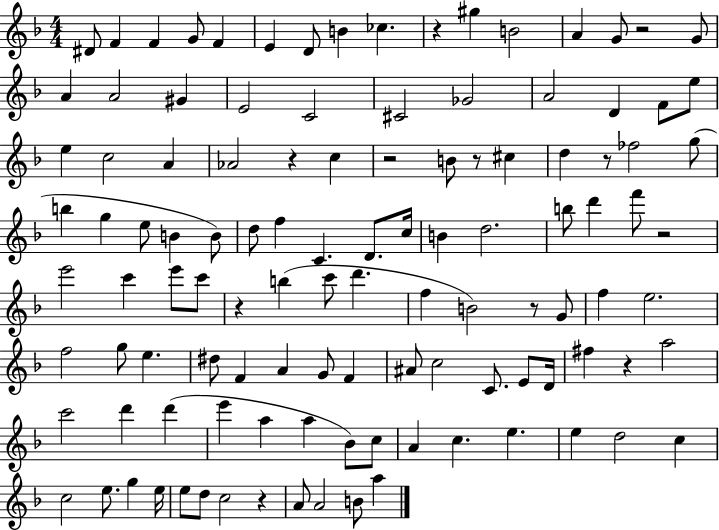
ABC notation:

X:1
T:
M:4/4
L:1/8
K:F
^D F2 F2 G F2 | E2 D =B2 _c3 | z2 ^g2 =B4 | A2 G z4 G |
A2 A4 ^G2 | E4 C4 | ^C4 _G4 | A4 D2 F e |
e2 c4 A2 | _A4 z2 c2 | z4 =B z ^c2 | d2 z _f4 (g |
=b2 g2 e =B2 =B) | d f2 C3 D3/2 c/2 | =B2 d6 | =b d'2 f' z4 |
e'4 c'2 e' c' | z2 (=b2 c' d'3 | f2 =B4) z G | f2 e6 |
f4 g e3 | ^d F2 A2 G F2 | ^A c4 C3/2 E D/2 | ^f2 z2 a4 |
c'4 d'2 (d'2 | e'2 a2 a2 B) c | A2 c3 e3 | e2 d4 c2 |
c4 e3/2 g2 e/2 | e d c4 z2 | A A4 =B a2 |]